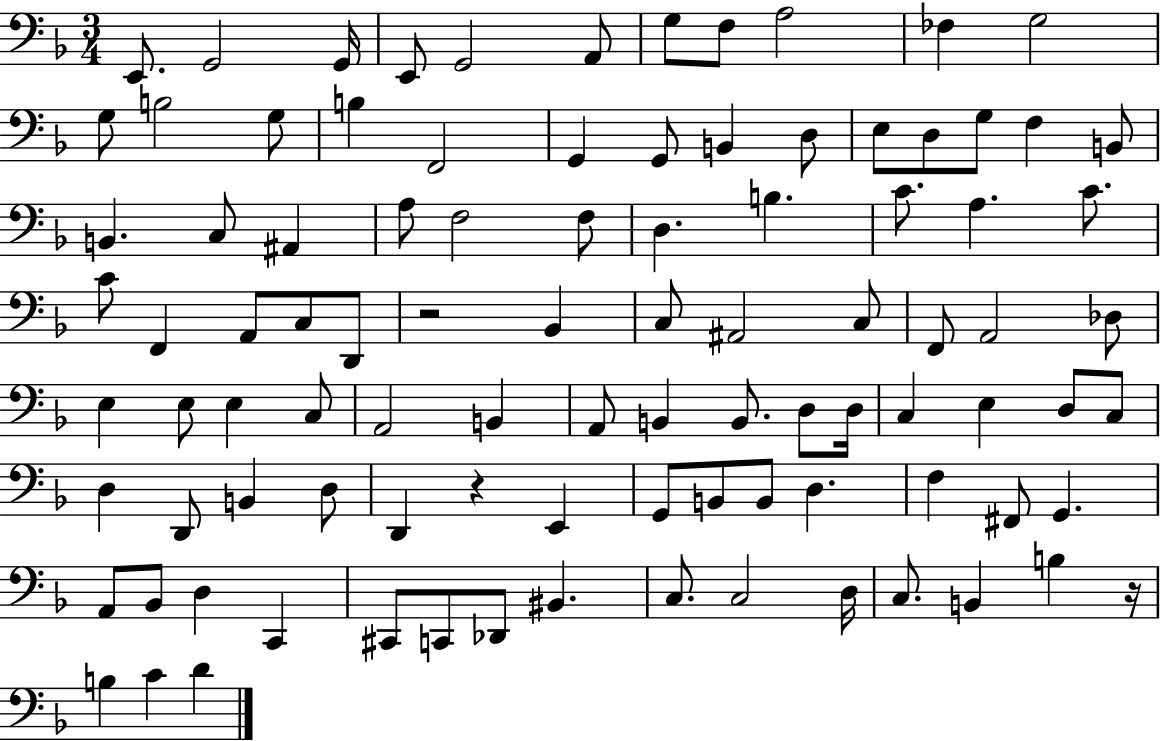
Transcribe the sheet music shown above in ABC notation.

X:1
T:
M:3/4
L:1/8
K:F clef=bass
E,,3/2 G,,4 G,,/2 | E,, G,,4 A,, | G, F, A,4 | _F,2 G,4 |
G, =B,4 G, | =B,2 F,,4 | G,,2 G,, =B,,2 D, | E, D, G, F,2 =B,, |
=B,,3 C, ^A,,2 | A, F,4 F, | D,3 =B,3 | C3/2 A,3 C3/2 |
C F,,2 A,, C, D,, | z4 B,,2 | C, ^A,,4 C, | F,, A,,4 _D, |
E,2 E, E,2 C, | A,,4 =B,,2 | A,, =B,,2 =B,,3/2 D, D,/2 | C,2 E,2 D, C, |
D,2 D,, =B,,2 D, | D,,2 z2 E,,2 | G,, =B,, =B,, D,3 | F,2 ^F,, G,,3 |
A,, B,, D,2 C,,2 | ^C,, =C,, _D,, ^B,,3 | C,3/2 C,4 D,/2 | C,3/2 =B,,2 =B,2 z/2 |
=B,2 C2 D2 |]